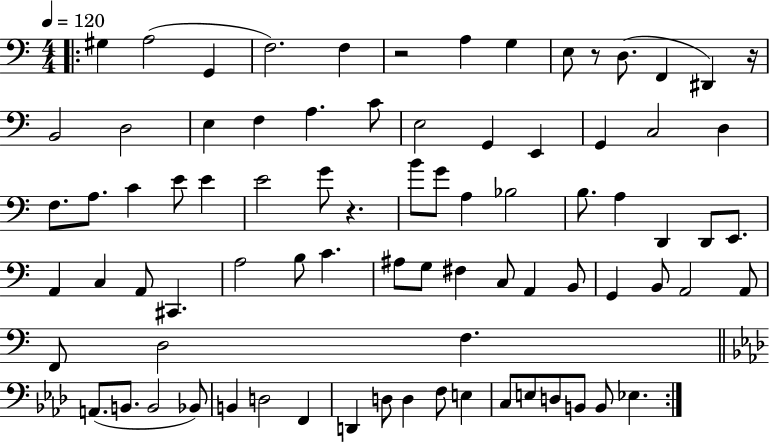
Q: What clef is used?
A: bass